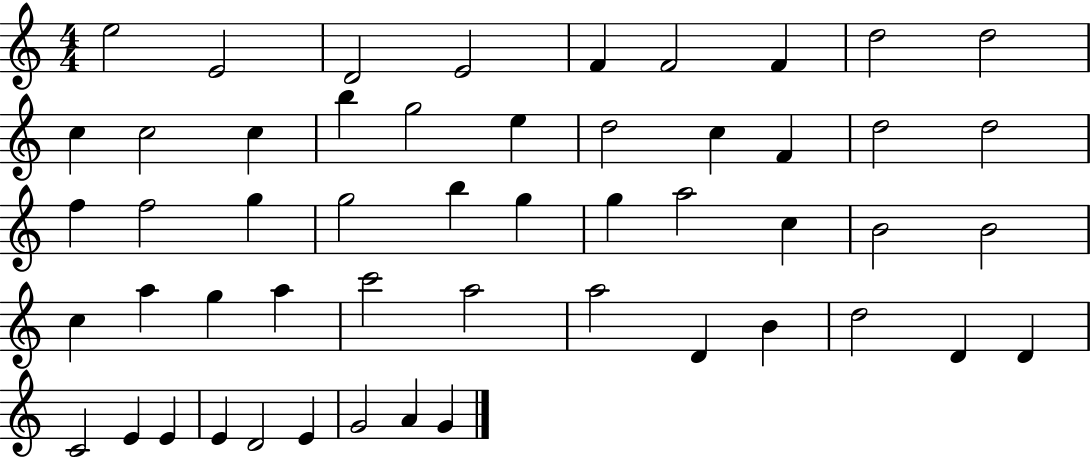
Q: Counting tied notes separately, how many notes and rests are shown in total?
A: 52